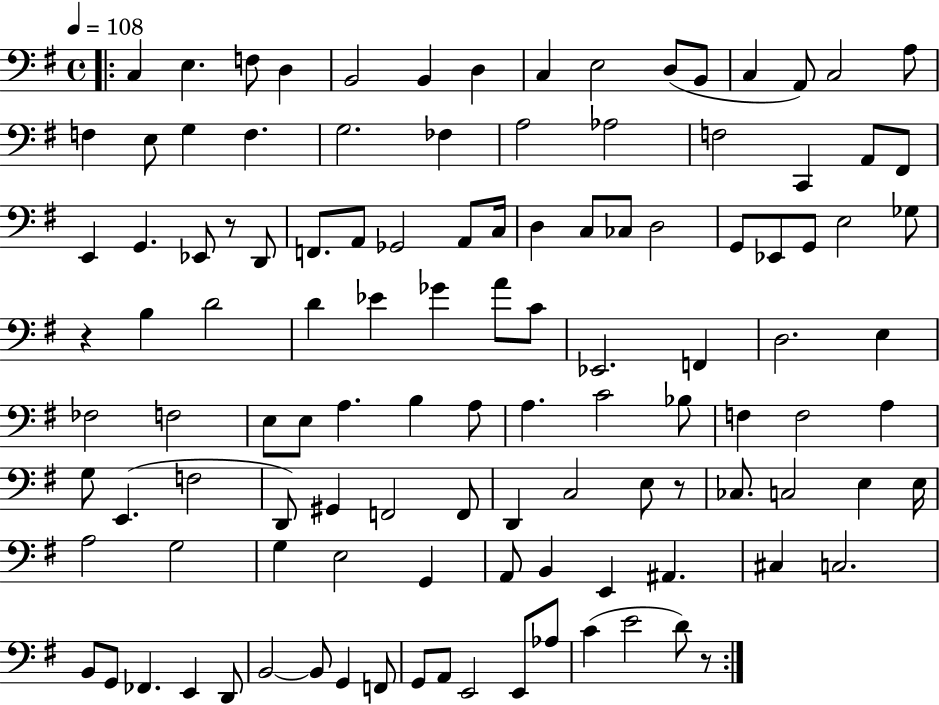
X:1
T:
M:C
L:1/8
Q:1/4=108
K:G clef=bass
|: C,2 E,3 =F, D,2 | B,,4 B,,2 D,2 | C,2 E,4 (D, B,, | C,2 A,,) C,4 A, |
=F,2 E, G,2 =F,3 | G,6 _F,2 | A,4 _A,4 | =F,4 C,,2 A,, ^F,, |
E,,2 G,,3 _E,, z D,, | =F,,3/2 A,, _G,,4 A,, C,/2 | D,2 C, _C, D,4 | G,, _E,, G,, =E,4 _G, |
z2 B,2 D4 | D2 _E2 _G2 A C | _E,,6 =F,,2 | D,6 E,2 |
_F,4 =F,4 | E, E, A,3 B,2 A, | A,3 C4 _B, | =F,2 =F,4 A,2 |
G, (E,,3 =F,4 | D,,) ^G,,2 =F,,4 =F,, | D,,2 C,4 E, z | _C,3/2 =C,4 E,2 E,/2 |
A,4 G,4 | G,2 E,4 G,,2 | A,, B,,2 E,,2 ^A,,3 | ^C,2 =C,6 |
B,, G,, _F,,3 E,,2 D,, | B,,4- B,, G,,2 =F,, | G,, A,, E,,4 E,, _A, | (C2 E4 D) z :|